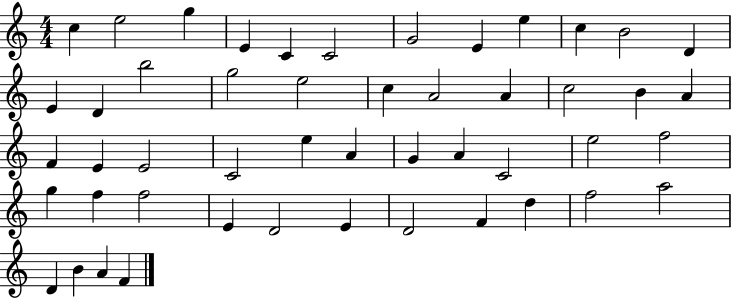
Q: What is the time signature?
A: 4/4